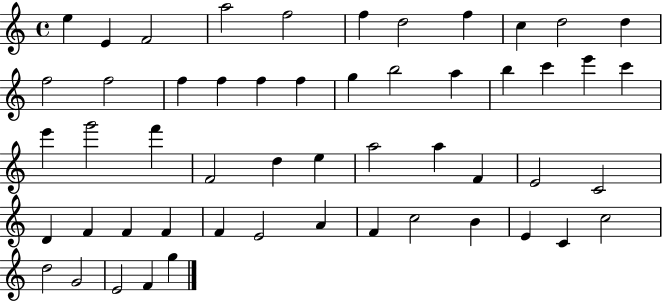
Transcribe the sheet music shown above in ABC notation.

X:1
T:
M:C
L:1/8
K:C
e2 E2 F4 | a4 f4 | f2 d4 f2 | c2 d4 d2 |
f4 f4 | f2 f2 f2 f2 | g2 b4 a2 | b2 c'2 e'2 c'2 |
e'2 g'4 f'2 | F4 d2 e2 | a4 a2 F2 | E4 C4 |
D2 F2 F2 F2 | F2 E4 A2 | F2 c4 B2 | E2 C2 c4 |
d4 G4 | E4 F2 g2 |]